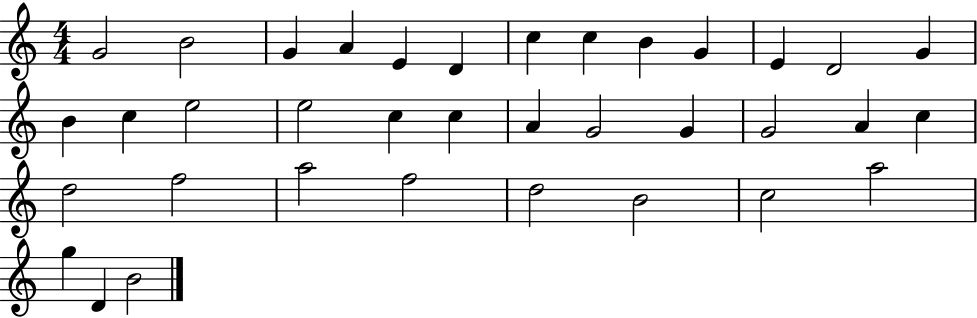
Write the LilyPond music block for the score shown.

{
  \clef treble
  \numericTimeSignature
  \time 4/4
  \key c \major
  g'2 b'2 | g'4 a'4 e'4 d'4 | c''4 c''4 b'4 g'4 | e'4 d'2 g'4 | \break b'4 c''4 e''2 | e''2 c''4 c''4 | a'4 g'2 g'4 | g'2 a'4 c''4 | \break d''2 f''2 | a''2 f''2 | d''2 b'2 | c''2 a''2 | \break g''4 d'4 b'2 | \bar "|."
}